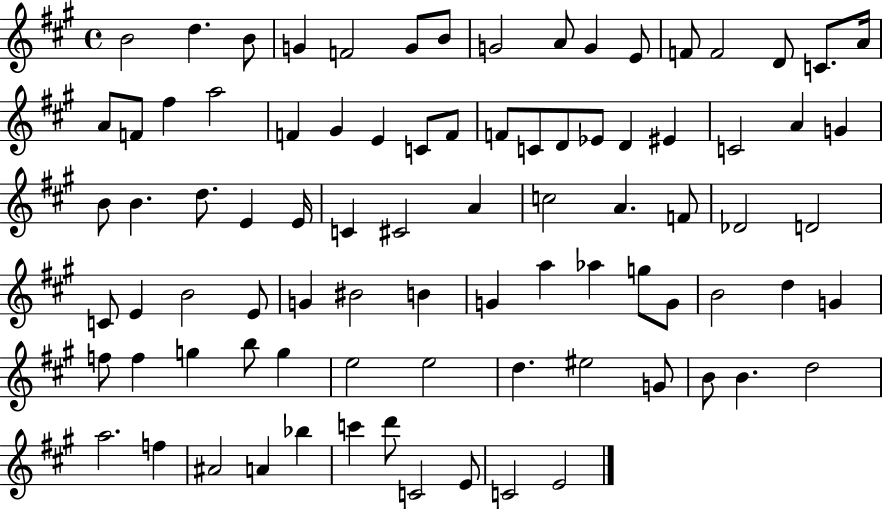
X:1
T:
M:C
L:1/8
K:A
B4 d3 B | =G2 =F4 =G B | =G4 A =G2 E | =F =F4 D =C3/2 A/2 |
A =F ^f2 a4 | =F2 G2 E2 =C =F | =F =C D _E D2 ^E2 | =C4 A2 =G2 |
B B3 d3/2 E2 E/2 | =C2 ^C4 A2 | =c4 A3 =F | _D4 =D4 |
=C E2 B4 E | =G2 ^B4 =B2 | =G2 a2 _a2 =g =G | B4 d2 =G2 |
=f =f2 =g2 b =g2 | e4 e4 | d3 ^e4 =G | B B3 d4 |
a6 =f2 | ^A4 =A2 _b2 | =c'2 d' =C4 E | =C4 E4 |]